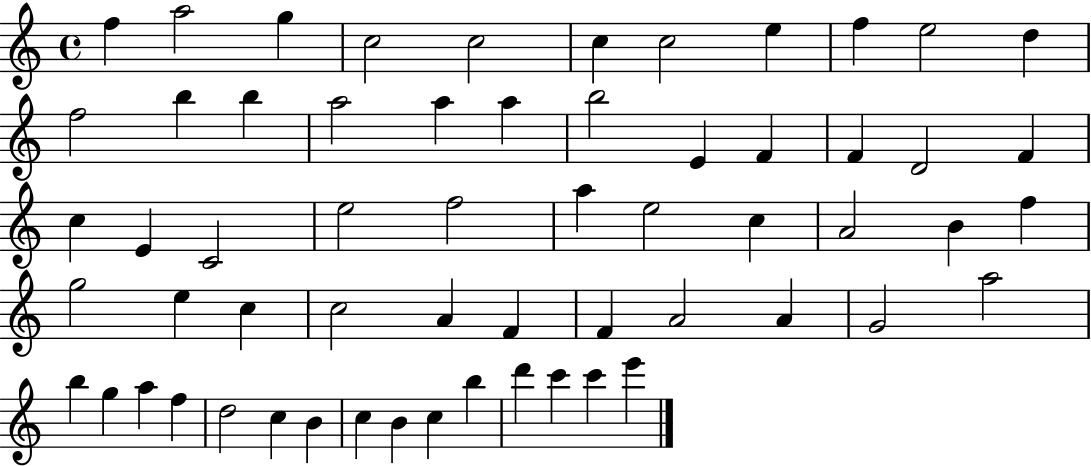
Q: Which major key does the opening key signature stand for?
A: C major